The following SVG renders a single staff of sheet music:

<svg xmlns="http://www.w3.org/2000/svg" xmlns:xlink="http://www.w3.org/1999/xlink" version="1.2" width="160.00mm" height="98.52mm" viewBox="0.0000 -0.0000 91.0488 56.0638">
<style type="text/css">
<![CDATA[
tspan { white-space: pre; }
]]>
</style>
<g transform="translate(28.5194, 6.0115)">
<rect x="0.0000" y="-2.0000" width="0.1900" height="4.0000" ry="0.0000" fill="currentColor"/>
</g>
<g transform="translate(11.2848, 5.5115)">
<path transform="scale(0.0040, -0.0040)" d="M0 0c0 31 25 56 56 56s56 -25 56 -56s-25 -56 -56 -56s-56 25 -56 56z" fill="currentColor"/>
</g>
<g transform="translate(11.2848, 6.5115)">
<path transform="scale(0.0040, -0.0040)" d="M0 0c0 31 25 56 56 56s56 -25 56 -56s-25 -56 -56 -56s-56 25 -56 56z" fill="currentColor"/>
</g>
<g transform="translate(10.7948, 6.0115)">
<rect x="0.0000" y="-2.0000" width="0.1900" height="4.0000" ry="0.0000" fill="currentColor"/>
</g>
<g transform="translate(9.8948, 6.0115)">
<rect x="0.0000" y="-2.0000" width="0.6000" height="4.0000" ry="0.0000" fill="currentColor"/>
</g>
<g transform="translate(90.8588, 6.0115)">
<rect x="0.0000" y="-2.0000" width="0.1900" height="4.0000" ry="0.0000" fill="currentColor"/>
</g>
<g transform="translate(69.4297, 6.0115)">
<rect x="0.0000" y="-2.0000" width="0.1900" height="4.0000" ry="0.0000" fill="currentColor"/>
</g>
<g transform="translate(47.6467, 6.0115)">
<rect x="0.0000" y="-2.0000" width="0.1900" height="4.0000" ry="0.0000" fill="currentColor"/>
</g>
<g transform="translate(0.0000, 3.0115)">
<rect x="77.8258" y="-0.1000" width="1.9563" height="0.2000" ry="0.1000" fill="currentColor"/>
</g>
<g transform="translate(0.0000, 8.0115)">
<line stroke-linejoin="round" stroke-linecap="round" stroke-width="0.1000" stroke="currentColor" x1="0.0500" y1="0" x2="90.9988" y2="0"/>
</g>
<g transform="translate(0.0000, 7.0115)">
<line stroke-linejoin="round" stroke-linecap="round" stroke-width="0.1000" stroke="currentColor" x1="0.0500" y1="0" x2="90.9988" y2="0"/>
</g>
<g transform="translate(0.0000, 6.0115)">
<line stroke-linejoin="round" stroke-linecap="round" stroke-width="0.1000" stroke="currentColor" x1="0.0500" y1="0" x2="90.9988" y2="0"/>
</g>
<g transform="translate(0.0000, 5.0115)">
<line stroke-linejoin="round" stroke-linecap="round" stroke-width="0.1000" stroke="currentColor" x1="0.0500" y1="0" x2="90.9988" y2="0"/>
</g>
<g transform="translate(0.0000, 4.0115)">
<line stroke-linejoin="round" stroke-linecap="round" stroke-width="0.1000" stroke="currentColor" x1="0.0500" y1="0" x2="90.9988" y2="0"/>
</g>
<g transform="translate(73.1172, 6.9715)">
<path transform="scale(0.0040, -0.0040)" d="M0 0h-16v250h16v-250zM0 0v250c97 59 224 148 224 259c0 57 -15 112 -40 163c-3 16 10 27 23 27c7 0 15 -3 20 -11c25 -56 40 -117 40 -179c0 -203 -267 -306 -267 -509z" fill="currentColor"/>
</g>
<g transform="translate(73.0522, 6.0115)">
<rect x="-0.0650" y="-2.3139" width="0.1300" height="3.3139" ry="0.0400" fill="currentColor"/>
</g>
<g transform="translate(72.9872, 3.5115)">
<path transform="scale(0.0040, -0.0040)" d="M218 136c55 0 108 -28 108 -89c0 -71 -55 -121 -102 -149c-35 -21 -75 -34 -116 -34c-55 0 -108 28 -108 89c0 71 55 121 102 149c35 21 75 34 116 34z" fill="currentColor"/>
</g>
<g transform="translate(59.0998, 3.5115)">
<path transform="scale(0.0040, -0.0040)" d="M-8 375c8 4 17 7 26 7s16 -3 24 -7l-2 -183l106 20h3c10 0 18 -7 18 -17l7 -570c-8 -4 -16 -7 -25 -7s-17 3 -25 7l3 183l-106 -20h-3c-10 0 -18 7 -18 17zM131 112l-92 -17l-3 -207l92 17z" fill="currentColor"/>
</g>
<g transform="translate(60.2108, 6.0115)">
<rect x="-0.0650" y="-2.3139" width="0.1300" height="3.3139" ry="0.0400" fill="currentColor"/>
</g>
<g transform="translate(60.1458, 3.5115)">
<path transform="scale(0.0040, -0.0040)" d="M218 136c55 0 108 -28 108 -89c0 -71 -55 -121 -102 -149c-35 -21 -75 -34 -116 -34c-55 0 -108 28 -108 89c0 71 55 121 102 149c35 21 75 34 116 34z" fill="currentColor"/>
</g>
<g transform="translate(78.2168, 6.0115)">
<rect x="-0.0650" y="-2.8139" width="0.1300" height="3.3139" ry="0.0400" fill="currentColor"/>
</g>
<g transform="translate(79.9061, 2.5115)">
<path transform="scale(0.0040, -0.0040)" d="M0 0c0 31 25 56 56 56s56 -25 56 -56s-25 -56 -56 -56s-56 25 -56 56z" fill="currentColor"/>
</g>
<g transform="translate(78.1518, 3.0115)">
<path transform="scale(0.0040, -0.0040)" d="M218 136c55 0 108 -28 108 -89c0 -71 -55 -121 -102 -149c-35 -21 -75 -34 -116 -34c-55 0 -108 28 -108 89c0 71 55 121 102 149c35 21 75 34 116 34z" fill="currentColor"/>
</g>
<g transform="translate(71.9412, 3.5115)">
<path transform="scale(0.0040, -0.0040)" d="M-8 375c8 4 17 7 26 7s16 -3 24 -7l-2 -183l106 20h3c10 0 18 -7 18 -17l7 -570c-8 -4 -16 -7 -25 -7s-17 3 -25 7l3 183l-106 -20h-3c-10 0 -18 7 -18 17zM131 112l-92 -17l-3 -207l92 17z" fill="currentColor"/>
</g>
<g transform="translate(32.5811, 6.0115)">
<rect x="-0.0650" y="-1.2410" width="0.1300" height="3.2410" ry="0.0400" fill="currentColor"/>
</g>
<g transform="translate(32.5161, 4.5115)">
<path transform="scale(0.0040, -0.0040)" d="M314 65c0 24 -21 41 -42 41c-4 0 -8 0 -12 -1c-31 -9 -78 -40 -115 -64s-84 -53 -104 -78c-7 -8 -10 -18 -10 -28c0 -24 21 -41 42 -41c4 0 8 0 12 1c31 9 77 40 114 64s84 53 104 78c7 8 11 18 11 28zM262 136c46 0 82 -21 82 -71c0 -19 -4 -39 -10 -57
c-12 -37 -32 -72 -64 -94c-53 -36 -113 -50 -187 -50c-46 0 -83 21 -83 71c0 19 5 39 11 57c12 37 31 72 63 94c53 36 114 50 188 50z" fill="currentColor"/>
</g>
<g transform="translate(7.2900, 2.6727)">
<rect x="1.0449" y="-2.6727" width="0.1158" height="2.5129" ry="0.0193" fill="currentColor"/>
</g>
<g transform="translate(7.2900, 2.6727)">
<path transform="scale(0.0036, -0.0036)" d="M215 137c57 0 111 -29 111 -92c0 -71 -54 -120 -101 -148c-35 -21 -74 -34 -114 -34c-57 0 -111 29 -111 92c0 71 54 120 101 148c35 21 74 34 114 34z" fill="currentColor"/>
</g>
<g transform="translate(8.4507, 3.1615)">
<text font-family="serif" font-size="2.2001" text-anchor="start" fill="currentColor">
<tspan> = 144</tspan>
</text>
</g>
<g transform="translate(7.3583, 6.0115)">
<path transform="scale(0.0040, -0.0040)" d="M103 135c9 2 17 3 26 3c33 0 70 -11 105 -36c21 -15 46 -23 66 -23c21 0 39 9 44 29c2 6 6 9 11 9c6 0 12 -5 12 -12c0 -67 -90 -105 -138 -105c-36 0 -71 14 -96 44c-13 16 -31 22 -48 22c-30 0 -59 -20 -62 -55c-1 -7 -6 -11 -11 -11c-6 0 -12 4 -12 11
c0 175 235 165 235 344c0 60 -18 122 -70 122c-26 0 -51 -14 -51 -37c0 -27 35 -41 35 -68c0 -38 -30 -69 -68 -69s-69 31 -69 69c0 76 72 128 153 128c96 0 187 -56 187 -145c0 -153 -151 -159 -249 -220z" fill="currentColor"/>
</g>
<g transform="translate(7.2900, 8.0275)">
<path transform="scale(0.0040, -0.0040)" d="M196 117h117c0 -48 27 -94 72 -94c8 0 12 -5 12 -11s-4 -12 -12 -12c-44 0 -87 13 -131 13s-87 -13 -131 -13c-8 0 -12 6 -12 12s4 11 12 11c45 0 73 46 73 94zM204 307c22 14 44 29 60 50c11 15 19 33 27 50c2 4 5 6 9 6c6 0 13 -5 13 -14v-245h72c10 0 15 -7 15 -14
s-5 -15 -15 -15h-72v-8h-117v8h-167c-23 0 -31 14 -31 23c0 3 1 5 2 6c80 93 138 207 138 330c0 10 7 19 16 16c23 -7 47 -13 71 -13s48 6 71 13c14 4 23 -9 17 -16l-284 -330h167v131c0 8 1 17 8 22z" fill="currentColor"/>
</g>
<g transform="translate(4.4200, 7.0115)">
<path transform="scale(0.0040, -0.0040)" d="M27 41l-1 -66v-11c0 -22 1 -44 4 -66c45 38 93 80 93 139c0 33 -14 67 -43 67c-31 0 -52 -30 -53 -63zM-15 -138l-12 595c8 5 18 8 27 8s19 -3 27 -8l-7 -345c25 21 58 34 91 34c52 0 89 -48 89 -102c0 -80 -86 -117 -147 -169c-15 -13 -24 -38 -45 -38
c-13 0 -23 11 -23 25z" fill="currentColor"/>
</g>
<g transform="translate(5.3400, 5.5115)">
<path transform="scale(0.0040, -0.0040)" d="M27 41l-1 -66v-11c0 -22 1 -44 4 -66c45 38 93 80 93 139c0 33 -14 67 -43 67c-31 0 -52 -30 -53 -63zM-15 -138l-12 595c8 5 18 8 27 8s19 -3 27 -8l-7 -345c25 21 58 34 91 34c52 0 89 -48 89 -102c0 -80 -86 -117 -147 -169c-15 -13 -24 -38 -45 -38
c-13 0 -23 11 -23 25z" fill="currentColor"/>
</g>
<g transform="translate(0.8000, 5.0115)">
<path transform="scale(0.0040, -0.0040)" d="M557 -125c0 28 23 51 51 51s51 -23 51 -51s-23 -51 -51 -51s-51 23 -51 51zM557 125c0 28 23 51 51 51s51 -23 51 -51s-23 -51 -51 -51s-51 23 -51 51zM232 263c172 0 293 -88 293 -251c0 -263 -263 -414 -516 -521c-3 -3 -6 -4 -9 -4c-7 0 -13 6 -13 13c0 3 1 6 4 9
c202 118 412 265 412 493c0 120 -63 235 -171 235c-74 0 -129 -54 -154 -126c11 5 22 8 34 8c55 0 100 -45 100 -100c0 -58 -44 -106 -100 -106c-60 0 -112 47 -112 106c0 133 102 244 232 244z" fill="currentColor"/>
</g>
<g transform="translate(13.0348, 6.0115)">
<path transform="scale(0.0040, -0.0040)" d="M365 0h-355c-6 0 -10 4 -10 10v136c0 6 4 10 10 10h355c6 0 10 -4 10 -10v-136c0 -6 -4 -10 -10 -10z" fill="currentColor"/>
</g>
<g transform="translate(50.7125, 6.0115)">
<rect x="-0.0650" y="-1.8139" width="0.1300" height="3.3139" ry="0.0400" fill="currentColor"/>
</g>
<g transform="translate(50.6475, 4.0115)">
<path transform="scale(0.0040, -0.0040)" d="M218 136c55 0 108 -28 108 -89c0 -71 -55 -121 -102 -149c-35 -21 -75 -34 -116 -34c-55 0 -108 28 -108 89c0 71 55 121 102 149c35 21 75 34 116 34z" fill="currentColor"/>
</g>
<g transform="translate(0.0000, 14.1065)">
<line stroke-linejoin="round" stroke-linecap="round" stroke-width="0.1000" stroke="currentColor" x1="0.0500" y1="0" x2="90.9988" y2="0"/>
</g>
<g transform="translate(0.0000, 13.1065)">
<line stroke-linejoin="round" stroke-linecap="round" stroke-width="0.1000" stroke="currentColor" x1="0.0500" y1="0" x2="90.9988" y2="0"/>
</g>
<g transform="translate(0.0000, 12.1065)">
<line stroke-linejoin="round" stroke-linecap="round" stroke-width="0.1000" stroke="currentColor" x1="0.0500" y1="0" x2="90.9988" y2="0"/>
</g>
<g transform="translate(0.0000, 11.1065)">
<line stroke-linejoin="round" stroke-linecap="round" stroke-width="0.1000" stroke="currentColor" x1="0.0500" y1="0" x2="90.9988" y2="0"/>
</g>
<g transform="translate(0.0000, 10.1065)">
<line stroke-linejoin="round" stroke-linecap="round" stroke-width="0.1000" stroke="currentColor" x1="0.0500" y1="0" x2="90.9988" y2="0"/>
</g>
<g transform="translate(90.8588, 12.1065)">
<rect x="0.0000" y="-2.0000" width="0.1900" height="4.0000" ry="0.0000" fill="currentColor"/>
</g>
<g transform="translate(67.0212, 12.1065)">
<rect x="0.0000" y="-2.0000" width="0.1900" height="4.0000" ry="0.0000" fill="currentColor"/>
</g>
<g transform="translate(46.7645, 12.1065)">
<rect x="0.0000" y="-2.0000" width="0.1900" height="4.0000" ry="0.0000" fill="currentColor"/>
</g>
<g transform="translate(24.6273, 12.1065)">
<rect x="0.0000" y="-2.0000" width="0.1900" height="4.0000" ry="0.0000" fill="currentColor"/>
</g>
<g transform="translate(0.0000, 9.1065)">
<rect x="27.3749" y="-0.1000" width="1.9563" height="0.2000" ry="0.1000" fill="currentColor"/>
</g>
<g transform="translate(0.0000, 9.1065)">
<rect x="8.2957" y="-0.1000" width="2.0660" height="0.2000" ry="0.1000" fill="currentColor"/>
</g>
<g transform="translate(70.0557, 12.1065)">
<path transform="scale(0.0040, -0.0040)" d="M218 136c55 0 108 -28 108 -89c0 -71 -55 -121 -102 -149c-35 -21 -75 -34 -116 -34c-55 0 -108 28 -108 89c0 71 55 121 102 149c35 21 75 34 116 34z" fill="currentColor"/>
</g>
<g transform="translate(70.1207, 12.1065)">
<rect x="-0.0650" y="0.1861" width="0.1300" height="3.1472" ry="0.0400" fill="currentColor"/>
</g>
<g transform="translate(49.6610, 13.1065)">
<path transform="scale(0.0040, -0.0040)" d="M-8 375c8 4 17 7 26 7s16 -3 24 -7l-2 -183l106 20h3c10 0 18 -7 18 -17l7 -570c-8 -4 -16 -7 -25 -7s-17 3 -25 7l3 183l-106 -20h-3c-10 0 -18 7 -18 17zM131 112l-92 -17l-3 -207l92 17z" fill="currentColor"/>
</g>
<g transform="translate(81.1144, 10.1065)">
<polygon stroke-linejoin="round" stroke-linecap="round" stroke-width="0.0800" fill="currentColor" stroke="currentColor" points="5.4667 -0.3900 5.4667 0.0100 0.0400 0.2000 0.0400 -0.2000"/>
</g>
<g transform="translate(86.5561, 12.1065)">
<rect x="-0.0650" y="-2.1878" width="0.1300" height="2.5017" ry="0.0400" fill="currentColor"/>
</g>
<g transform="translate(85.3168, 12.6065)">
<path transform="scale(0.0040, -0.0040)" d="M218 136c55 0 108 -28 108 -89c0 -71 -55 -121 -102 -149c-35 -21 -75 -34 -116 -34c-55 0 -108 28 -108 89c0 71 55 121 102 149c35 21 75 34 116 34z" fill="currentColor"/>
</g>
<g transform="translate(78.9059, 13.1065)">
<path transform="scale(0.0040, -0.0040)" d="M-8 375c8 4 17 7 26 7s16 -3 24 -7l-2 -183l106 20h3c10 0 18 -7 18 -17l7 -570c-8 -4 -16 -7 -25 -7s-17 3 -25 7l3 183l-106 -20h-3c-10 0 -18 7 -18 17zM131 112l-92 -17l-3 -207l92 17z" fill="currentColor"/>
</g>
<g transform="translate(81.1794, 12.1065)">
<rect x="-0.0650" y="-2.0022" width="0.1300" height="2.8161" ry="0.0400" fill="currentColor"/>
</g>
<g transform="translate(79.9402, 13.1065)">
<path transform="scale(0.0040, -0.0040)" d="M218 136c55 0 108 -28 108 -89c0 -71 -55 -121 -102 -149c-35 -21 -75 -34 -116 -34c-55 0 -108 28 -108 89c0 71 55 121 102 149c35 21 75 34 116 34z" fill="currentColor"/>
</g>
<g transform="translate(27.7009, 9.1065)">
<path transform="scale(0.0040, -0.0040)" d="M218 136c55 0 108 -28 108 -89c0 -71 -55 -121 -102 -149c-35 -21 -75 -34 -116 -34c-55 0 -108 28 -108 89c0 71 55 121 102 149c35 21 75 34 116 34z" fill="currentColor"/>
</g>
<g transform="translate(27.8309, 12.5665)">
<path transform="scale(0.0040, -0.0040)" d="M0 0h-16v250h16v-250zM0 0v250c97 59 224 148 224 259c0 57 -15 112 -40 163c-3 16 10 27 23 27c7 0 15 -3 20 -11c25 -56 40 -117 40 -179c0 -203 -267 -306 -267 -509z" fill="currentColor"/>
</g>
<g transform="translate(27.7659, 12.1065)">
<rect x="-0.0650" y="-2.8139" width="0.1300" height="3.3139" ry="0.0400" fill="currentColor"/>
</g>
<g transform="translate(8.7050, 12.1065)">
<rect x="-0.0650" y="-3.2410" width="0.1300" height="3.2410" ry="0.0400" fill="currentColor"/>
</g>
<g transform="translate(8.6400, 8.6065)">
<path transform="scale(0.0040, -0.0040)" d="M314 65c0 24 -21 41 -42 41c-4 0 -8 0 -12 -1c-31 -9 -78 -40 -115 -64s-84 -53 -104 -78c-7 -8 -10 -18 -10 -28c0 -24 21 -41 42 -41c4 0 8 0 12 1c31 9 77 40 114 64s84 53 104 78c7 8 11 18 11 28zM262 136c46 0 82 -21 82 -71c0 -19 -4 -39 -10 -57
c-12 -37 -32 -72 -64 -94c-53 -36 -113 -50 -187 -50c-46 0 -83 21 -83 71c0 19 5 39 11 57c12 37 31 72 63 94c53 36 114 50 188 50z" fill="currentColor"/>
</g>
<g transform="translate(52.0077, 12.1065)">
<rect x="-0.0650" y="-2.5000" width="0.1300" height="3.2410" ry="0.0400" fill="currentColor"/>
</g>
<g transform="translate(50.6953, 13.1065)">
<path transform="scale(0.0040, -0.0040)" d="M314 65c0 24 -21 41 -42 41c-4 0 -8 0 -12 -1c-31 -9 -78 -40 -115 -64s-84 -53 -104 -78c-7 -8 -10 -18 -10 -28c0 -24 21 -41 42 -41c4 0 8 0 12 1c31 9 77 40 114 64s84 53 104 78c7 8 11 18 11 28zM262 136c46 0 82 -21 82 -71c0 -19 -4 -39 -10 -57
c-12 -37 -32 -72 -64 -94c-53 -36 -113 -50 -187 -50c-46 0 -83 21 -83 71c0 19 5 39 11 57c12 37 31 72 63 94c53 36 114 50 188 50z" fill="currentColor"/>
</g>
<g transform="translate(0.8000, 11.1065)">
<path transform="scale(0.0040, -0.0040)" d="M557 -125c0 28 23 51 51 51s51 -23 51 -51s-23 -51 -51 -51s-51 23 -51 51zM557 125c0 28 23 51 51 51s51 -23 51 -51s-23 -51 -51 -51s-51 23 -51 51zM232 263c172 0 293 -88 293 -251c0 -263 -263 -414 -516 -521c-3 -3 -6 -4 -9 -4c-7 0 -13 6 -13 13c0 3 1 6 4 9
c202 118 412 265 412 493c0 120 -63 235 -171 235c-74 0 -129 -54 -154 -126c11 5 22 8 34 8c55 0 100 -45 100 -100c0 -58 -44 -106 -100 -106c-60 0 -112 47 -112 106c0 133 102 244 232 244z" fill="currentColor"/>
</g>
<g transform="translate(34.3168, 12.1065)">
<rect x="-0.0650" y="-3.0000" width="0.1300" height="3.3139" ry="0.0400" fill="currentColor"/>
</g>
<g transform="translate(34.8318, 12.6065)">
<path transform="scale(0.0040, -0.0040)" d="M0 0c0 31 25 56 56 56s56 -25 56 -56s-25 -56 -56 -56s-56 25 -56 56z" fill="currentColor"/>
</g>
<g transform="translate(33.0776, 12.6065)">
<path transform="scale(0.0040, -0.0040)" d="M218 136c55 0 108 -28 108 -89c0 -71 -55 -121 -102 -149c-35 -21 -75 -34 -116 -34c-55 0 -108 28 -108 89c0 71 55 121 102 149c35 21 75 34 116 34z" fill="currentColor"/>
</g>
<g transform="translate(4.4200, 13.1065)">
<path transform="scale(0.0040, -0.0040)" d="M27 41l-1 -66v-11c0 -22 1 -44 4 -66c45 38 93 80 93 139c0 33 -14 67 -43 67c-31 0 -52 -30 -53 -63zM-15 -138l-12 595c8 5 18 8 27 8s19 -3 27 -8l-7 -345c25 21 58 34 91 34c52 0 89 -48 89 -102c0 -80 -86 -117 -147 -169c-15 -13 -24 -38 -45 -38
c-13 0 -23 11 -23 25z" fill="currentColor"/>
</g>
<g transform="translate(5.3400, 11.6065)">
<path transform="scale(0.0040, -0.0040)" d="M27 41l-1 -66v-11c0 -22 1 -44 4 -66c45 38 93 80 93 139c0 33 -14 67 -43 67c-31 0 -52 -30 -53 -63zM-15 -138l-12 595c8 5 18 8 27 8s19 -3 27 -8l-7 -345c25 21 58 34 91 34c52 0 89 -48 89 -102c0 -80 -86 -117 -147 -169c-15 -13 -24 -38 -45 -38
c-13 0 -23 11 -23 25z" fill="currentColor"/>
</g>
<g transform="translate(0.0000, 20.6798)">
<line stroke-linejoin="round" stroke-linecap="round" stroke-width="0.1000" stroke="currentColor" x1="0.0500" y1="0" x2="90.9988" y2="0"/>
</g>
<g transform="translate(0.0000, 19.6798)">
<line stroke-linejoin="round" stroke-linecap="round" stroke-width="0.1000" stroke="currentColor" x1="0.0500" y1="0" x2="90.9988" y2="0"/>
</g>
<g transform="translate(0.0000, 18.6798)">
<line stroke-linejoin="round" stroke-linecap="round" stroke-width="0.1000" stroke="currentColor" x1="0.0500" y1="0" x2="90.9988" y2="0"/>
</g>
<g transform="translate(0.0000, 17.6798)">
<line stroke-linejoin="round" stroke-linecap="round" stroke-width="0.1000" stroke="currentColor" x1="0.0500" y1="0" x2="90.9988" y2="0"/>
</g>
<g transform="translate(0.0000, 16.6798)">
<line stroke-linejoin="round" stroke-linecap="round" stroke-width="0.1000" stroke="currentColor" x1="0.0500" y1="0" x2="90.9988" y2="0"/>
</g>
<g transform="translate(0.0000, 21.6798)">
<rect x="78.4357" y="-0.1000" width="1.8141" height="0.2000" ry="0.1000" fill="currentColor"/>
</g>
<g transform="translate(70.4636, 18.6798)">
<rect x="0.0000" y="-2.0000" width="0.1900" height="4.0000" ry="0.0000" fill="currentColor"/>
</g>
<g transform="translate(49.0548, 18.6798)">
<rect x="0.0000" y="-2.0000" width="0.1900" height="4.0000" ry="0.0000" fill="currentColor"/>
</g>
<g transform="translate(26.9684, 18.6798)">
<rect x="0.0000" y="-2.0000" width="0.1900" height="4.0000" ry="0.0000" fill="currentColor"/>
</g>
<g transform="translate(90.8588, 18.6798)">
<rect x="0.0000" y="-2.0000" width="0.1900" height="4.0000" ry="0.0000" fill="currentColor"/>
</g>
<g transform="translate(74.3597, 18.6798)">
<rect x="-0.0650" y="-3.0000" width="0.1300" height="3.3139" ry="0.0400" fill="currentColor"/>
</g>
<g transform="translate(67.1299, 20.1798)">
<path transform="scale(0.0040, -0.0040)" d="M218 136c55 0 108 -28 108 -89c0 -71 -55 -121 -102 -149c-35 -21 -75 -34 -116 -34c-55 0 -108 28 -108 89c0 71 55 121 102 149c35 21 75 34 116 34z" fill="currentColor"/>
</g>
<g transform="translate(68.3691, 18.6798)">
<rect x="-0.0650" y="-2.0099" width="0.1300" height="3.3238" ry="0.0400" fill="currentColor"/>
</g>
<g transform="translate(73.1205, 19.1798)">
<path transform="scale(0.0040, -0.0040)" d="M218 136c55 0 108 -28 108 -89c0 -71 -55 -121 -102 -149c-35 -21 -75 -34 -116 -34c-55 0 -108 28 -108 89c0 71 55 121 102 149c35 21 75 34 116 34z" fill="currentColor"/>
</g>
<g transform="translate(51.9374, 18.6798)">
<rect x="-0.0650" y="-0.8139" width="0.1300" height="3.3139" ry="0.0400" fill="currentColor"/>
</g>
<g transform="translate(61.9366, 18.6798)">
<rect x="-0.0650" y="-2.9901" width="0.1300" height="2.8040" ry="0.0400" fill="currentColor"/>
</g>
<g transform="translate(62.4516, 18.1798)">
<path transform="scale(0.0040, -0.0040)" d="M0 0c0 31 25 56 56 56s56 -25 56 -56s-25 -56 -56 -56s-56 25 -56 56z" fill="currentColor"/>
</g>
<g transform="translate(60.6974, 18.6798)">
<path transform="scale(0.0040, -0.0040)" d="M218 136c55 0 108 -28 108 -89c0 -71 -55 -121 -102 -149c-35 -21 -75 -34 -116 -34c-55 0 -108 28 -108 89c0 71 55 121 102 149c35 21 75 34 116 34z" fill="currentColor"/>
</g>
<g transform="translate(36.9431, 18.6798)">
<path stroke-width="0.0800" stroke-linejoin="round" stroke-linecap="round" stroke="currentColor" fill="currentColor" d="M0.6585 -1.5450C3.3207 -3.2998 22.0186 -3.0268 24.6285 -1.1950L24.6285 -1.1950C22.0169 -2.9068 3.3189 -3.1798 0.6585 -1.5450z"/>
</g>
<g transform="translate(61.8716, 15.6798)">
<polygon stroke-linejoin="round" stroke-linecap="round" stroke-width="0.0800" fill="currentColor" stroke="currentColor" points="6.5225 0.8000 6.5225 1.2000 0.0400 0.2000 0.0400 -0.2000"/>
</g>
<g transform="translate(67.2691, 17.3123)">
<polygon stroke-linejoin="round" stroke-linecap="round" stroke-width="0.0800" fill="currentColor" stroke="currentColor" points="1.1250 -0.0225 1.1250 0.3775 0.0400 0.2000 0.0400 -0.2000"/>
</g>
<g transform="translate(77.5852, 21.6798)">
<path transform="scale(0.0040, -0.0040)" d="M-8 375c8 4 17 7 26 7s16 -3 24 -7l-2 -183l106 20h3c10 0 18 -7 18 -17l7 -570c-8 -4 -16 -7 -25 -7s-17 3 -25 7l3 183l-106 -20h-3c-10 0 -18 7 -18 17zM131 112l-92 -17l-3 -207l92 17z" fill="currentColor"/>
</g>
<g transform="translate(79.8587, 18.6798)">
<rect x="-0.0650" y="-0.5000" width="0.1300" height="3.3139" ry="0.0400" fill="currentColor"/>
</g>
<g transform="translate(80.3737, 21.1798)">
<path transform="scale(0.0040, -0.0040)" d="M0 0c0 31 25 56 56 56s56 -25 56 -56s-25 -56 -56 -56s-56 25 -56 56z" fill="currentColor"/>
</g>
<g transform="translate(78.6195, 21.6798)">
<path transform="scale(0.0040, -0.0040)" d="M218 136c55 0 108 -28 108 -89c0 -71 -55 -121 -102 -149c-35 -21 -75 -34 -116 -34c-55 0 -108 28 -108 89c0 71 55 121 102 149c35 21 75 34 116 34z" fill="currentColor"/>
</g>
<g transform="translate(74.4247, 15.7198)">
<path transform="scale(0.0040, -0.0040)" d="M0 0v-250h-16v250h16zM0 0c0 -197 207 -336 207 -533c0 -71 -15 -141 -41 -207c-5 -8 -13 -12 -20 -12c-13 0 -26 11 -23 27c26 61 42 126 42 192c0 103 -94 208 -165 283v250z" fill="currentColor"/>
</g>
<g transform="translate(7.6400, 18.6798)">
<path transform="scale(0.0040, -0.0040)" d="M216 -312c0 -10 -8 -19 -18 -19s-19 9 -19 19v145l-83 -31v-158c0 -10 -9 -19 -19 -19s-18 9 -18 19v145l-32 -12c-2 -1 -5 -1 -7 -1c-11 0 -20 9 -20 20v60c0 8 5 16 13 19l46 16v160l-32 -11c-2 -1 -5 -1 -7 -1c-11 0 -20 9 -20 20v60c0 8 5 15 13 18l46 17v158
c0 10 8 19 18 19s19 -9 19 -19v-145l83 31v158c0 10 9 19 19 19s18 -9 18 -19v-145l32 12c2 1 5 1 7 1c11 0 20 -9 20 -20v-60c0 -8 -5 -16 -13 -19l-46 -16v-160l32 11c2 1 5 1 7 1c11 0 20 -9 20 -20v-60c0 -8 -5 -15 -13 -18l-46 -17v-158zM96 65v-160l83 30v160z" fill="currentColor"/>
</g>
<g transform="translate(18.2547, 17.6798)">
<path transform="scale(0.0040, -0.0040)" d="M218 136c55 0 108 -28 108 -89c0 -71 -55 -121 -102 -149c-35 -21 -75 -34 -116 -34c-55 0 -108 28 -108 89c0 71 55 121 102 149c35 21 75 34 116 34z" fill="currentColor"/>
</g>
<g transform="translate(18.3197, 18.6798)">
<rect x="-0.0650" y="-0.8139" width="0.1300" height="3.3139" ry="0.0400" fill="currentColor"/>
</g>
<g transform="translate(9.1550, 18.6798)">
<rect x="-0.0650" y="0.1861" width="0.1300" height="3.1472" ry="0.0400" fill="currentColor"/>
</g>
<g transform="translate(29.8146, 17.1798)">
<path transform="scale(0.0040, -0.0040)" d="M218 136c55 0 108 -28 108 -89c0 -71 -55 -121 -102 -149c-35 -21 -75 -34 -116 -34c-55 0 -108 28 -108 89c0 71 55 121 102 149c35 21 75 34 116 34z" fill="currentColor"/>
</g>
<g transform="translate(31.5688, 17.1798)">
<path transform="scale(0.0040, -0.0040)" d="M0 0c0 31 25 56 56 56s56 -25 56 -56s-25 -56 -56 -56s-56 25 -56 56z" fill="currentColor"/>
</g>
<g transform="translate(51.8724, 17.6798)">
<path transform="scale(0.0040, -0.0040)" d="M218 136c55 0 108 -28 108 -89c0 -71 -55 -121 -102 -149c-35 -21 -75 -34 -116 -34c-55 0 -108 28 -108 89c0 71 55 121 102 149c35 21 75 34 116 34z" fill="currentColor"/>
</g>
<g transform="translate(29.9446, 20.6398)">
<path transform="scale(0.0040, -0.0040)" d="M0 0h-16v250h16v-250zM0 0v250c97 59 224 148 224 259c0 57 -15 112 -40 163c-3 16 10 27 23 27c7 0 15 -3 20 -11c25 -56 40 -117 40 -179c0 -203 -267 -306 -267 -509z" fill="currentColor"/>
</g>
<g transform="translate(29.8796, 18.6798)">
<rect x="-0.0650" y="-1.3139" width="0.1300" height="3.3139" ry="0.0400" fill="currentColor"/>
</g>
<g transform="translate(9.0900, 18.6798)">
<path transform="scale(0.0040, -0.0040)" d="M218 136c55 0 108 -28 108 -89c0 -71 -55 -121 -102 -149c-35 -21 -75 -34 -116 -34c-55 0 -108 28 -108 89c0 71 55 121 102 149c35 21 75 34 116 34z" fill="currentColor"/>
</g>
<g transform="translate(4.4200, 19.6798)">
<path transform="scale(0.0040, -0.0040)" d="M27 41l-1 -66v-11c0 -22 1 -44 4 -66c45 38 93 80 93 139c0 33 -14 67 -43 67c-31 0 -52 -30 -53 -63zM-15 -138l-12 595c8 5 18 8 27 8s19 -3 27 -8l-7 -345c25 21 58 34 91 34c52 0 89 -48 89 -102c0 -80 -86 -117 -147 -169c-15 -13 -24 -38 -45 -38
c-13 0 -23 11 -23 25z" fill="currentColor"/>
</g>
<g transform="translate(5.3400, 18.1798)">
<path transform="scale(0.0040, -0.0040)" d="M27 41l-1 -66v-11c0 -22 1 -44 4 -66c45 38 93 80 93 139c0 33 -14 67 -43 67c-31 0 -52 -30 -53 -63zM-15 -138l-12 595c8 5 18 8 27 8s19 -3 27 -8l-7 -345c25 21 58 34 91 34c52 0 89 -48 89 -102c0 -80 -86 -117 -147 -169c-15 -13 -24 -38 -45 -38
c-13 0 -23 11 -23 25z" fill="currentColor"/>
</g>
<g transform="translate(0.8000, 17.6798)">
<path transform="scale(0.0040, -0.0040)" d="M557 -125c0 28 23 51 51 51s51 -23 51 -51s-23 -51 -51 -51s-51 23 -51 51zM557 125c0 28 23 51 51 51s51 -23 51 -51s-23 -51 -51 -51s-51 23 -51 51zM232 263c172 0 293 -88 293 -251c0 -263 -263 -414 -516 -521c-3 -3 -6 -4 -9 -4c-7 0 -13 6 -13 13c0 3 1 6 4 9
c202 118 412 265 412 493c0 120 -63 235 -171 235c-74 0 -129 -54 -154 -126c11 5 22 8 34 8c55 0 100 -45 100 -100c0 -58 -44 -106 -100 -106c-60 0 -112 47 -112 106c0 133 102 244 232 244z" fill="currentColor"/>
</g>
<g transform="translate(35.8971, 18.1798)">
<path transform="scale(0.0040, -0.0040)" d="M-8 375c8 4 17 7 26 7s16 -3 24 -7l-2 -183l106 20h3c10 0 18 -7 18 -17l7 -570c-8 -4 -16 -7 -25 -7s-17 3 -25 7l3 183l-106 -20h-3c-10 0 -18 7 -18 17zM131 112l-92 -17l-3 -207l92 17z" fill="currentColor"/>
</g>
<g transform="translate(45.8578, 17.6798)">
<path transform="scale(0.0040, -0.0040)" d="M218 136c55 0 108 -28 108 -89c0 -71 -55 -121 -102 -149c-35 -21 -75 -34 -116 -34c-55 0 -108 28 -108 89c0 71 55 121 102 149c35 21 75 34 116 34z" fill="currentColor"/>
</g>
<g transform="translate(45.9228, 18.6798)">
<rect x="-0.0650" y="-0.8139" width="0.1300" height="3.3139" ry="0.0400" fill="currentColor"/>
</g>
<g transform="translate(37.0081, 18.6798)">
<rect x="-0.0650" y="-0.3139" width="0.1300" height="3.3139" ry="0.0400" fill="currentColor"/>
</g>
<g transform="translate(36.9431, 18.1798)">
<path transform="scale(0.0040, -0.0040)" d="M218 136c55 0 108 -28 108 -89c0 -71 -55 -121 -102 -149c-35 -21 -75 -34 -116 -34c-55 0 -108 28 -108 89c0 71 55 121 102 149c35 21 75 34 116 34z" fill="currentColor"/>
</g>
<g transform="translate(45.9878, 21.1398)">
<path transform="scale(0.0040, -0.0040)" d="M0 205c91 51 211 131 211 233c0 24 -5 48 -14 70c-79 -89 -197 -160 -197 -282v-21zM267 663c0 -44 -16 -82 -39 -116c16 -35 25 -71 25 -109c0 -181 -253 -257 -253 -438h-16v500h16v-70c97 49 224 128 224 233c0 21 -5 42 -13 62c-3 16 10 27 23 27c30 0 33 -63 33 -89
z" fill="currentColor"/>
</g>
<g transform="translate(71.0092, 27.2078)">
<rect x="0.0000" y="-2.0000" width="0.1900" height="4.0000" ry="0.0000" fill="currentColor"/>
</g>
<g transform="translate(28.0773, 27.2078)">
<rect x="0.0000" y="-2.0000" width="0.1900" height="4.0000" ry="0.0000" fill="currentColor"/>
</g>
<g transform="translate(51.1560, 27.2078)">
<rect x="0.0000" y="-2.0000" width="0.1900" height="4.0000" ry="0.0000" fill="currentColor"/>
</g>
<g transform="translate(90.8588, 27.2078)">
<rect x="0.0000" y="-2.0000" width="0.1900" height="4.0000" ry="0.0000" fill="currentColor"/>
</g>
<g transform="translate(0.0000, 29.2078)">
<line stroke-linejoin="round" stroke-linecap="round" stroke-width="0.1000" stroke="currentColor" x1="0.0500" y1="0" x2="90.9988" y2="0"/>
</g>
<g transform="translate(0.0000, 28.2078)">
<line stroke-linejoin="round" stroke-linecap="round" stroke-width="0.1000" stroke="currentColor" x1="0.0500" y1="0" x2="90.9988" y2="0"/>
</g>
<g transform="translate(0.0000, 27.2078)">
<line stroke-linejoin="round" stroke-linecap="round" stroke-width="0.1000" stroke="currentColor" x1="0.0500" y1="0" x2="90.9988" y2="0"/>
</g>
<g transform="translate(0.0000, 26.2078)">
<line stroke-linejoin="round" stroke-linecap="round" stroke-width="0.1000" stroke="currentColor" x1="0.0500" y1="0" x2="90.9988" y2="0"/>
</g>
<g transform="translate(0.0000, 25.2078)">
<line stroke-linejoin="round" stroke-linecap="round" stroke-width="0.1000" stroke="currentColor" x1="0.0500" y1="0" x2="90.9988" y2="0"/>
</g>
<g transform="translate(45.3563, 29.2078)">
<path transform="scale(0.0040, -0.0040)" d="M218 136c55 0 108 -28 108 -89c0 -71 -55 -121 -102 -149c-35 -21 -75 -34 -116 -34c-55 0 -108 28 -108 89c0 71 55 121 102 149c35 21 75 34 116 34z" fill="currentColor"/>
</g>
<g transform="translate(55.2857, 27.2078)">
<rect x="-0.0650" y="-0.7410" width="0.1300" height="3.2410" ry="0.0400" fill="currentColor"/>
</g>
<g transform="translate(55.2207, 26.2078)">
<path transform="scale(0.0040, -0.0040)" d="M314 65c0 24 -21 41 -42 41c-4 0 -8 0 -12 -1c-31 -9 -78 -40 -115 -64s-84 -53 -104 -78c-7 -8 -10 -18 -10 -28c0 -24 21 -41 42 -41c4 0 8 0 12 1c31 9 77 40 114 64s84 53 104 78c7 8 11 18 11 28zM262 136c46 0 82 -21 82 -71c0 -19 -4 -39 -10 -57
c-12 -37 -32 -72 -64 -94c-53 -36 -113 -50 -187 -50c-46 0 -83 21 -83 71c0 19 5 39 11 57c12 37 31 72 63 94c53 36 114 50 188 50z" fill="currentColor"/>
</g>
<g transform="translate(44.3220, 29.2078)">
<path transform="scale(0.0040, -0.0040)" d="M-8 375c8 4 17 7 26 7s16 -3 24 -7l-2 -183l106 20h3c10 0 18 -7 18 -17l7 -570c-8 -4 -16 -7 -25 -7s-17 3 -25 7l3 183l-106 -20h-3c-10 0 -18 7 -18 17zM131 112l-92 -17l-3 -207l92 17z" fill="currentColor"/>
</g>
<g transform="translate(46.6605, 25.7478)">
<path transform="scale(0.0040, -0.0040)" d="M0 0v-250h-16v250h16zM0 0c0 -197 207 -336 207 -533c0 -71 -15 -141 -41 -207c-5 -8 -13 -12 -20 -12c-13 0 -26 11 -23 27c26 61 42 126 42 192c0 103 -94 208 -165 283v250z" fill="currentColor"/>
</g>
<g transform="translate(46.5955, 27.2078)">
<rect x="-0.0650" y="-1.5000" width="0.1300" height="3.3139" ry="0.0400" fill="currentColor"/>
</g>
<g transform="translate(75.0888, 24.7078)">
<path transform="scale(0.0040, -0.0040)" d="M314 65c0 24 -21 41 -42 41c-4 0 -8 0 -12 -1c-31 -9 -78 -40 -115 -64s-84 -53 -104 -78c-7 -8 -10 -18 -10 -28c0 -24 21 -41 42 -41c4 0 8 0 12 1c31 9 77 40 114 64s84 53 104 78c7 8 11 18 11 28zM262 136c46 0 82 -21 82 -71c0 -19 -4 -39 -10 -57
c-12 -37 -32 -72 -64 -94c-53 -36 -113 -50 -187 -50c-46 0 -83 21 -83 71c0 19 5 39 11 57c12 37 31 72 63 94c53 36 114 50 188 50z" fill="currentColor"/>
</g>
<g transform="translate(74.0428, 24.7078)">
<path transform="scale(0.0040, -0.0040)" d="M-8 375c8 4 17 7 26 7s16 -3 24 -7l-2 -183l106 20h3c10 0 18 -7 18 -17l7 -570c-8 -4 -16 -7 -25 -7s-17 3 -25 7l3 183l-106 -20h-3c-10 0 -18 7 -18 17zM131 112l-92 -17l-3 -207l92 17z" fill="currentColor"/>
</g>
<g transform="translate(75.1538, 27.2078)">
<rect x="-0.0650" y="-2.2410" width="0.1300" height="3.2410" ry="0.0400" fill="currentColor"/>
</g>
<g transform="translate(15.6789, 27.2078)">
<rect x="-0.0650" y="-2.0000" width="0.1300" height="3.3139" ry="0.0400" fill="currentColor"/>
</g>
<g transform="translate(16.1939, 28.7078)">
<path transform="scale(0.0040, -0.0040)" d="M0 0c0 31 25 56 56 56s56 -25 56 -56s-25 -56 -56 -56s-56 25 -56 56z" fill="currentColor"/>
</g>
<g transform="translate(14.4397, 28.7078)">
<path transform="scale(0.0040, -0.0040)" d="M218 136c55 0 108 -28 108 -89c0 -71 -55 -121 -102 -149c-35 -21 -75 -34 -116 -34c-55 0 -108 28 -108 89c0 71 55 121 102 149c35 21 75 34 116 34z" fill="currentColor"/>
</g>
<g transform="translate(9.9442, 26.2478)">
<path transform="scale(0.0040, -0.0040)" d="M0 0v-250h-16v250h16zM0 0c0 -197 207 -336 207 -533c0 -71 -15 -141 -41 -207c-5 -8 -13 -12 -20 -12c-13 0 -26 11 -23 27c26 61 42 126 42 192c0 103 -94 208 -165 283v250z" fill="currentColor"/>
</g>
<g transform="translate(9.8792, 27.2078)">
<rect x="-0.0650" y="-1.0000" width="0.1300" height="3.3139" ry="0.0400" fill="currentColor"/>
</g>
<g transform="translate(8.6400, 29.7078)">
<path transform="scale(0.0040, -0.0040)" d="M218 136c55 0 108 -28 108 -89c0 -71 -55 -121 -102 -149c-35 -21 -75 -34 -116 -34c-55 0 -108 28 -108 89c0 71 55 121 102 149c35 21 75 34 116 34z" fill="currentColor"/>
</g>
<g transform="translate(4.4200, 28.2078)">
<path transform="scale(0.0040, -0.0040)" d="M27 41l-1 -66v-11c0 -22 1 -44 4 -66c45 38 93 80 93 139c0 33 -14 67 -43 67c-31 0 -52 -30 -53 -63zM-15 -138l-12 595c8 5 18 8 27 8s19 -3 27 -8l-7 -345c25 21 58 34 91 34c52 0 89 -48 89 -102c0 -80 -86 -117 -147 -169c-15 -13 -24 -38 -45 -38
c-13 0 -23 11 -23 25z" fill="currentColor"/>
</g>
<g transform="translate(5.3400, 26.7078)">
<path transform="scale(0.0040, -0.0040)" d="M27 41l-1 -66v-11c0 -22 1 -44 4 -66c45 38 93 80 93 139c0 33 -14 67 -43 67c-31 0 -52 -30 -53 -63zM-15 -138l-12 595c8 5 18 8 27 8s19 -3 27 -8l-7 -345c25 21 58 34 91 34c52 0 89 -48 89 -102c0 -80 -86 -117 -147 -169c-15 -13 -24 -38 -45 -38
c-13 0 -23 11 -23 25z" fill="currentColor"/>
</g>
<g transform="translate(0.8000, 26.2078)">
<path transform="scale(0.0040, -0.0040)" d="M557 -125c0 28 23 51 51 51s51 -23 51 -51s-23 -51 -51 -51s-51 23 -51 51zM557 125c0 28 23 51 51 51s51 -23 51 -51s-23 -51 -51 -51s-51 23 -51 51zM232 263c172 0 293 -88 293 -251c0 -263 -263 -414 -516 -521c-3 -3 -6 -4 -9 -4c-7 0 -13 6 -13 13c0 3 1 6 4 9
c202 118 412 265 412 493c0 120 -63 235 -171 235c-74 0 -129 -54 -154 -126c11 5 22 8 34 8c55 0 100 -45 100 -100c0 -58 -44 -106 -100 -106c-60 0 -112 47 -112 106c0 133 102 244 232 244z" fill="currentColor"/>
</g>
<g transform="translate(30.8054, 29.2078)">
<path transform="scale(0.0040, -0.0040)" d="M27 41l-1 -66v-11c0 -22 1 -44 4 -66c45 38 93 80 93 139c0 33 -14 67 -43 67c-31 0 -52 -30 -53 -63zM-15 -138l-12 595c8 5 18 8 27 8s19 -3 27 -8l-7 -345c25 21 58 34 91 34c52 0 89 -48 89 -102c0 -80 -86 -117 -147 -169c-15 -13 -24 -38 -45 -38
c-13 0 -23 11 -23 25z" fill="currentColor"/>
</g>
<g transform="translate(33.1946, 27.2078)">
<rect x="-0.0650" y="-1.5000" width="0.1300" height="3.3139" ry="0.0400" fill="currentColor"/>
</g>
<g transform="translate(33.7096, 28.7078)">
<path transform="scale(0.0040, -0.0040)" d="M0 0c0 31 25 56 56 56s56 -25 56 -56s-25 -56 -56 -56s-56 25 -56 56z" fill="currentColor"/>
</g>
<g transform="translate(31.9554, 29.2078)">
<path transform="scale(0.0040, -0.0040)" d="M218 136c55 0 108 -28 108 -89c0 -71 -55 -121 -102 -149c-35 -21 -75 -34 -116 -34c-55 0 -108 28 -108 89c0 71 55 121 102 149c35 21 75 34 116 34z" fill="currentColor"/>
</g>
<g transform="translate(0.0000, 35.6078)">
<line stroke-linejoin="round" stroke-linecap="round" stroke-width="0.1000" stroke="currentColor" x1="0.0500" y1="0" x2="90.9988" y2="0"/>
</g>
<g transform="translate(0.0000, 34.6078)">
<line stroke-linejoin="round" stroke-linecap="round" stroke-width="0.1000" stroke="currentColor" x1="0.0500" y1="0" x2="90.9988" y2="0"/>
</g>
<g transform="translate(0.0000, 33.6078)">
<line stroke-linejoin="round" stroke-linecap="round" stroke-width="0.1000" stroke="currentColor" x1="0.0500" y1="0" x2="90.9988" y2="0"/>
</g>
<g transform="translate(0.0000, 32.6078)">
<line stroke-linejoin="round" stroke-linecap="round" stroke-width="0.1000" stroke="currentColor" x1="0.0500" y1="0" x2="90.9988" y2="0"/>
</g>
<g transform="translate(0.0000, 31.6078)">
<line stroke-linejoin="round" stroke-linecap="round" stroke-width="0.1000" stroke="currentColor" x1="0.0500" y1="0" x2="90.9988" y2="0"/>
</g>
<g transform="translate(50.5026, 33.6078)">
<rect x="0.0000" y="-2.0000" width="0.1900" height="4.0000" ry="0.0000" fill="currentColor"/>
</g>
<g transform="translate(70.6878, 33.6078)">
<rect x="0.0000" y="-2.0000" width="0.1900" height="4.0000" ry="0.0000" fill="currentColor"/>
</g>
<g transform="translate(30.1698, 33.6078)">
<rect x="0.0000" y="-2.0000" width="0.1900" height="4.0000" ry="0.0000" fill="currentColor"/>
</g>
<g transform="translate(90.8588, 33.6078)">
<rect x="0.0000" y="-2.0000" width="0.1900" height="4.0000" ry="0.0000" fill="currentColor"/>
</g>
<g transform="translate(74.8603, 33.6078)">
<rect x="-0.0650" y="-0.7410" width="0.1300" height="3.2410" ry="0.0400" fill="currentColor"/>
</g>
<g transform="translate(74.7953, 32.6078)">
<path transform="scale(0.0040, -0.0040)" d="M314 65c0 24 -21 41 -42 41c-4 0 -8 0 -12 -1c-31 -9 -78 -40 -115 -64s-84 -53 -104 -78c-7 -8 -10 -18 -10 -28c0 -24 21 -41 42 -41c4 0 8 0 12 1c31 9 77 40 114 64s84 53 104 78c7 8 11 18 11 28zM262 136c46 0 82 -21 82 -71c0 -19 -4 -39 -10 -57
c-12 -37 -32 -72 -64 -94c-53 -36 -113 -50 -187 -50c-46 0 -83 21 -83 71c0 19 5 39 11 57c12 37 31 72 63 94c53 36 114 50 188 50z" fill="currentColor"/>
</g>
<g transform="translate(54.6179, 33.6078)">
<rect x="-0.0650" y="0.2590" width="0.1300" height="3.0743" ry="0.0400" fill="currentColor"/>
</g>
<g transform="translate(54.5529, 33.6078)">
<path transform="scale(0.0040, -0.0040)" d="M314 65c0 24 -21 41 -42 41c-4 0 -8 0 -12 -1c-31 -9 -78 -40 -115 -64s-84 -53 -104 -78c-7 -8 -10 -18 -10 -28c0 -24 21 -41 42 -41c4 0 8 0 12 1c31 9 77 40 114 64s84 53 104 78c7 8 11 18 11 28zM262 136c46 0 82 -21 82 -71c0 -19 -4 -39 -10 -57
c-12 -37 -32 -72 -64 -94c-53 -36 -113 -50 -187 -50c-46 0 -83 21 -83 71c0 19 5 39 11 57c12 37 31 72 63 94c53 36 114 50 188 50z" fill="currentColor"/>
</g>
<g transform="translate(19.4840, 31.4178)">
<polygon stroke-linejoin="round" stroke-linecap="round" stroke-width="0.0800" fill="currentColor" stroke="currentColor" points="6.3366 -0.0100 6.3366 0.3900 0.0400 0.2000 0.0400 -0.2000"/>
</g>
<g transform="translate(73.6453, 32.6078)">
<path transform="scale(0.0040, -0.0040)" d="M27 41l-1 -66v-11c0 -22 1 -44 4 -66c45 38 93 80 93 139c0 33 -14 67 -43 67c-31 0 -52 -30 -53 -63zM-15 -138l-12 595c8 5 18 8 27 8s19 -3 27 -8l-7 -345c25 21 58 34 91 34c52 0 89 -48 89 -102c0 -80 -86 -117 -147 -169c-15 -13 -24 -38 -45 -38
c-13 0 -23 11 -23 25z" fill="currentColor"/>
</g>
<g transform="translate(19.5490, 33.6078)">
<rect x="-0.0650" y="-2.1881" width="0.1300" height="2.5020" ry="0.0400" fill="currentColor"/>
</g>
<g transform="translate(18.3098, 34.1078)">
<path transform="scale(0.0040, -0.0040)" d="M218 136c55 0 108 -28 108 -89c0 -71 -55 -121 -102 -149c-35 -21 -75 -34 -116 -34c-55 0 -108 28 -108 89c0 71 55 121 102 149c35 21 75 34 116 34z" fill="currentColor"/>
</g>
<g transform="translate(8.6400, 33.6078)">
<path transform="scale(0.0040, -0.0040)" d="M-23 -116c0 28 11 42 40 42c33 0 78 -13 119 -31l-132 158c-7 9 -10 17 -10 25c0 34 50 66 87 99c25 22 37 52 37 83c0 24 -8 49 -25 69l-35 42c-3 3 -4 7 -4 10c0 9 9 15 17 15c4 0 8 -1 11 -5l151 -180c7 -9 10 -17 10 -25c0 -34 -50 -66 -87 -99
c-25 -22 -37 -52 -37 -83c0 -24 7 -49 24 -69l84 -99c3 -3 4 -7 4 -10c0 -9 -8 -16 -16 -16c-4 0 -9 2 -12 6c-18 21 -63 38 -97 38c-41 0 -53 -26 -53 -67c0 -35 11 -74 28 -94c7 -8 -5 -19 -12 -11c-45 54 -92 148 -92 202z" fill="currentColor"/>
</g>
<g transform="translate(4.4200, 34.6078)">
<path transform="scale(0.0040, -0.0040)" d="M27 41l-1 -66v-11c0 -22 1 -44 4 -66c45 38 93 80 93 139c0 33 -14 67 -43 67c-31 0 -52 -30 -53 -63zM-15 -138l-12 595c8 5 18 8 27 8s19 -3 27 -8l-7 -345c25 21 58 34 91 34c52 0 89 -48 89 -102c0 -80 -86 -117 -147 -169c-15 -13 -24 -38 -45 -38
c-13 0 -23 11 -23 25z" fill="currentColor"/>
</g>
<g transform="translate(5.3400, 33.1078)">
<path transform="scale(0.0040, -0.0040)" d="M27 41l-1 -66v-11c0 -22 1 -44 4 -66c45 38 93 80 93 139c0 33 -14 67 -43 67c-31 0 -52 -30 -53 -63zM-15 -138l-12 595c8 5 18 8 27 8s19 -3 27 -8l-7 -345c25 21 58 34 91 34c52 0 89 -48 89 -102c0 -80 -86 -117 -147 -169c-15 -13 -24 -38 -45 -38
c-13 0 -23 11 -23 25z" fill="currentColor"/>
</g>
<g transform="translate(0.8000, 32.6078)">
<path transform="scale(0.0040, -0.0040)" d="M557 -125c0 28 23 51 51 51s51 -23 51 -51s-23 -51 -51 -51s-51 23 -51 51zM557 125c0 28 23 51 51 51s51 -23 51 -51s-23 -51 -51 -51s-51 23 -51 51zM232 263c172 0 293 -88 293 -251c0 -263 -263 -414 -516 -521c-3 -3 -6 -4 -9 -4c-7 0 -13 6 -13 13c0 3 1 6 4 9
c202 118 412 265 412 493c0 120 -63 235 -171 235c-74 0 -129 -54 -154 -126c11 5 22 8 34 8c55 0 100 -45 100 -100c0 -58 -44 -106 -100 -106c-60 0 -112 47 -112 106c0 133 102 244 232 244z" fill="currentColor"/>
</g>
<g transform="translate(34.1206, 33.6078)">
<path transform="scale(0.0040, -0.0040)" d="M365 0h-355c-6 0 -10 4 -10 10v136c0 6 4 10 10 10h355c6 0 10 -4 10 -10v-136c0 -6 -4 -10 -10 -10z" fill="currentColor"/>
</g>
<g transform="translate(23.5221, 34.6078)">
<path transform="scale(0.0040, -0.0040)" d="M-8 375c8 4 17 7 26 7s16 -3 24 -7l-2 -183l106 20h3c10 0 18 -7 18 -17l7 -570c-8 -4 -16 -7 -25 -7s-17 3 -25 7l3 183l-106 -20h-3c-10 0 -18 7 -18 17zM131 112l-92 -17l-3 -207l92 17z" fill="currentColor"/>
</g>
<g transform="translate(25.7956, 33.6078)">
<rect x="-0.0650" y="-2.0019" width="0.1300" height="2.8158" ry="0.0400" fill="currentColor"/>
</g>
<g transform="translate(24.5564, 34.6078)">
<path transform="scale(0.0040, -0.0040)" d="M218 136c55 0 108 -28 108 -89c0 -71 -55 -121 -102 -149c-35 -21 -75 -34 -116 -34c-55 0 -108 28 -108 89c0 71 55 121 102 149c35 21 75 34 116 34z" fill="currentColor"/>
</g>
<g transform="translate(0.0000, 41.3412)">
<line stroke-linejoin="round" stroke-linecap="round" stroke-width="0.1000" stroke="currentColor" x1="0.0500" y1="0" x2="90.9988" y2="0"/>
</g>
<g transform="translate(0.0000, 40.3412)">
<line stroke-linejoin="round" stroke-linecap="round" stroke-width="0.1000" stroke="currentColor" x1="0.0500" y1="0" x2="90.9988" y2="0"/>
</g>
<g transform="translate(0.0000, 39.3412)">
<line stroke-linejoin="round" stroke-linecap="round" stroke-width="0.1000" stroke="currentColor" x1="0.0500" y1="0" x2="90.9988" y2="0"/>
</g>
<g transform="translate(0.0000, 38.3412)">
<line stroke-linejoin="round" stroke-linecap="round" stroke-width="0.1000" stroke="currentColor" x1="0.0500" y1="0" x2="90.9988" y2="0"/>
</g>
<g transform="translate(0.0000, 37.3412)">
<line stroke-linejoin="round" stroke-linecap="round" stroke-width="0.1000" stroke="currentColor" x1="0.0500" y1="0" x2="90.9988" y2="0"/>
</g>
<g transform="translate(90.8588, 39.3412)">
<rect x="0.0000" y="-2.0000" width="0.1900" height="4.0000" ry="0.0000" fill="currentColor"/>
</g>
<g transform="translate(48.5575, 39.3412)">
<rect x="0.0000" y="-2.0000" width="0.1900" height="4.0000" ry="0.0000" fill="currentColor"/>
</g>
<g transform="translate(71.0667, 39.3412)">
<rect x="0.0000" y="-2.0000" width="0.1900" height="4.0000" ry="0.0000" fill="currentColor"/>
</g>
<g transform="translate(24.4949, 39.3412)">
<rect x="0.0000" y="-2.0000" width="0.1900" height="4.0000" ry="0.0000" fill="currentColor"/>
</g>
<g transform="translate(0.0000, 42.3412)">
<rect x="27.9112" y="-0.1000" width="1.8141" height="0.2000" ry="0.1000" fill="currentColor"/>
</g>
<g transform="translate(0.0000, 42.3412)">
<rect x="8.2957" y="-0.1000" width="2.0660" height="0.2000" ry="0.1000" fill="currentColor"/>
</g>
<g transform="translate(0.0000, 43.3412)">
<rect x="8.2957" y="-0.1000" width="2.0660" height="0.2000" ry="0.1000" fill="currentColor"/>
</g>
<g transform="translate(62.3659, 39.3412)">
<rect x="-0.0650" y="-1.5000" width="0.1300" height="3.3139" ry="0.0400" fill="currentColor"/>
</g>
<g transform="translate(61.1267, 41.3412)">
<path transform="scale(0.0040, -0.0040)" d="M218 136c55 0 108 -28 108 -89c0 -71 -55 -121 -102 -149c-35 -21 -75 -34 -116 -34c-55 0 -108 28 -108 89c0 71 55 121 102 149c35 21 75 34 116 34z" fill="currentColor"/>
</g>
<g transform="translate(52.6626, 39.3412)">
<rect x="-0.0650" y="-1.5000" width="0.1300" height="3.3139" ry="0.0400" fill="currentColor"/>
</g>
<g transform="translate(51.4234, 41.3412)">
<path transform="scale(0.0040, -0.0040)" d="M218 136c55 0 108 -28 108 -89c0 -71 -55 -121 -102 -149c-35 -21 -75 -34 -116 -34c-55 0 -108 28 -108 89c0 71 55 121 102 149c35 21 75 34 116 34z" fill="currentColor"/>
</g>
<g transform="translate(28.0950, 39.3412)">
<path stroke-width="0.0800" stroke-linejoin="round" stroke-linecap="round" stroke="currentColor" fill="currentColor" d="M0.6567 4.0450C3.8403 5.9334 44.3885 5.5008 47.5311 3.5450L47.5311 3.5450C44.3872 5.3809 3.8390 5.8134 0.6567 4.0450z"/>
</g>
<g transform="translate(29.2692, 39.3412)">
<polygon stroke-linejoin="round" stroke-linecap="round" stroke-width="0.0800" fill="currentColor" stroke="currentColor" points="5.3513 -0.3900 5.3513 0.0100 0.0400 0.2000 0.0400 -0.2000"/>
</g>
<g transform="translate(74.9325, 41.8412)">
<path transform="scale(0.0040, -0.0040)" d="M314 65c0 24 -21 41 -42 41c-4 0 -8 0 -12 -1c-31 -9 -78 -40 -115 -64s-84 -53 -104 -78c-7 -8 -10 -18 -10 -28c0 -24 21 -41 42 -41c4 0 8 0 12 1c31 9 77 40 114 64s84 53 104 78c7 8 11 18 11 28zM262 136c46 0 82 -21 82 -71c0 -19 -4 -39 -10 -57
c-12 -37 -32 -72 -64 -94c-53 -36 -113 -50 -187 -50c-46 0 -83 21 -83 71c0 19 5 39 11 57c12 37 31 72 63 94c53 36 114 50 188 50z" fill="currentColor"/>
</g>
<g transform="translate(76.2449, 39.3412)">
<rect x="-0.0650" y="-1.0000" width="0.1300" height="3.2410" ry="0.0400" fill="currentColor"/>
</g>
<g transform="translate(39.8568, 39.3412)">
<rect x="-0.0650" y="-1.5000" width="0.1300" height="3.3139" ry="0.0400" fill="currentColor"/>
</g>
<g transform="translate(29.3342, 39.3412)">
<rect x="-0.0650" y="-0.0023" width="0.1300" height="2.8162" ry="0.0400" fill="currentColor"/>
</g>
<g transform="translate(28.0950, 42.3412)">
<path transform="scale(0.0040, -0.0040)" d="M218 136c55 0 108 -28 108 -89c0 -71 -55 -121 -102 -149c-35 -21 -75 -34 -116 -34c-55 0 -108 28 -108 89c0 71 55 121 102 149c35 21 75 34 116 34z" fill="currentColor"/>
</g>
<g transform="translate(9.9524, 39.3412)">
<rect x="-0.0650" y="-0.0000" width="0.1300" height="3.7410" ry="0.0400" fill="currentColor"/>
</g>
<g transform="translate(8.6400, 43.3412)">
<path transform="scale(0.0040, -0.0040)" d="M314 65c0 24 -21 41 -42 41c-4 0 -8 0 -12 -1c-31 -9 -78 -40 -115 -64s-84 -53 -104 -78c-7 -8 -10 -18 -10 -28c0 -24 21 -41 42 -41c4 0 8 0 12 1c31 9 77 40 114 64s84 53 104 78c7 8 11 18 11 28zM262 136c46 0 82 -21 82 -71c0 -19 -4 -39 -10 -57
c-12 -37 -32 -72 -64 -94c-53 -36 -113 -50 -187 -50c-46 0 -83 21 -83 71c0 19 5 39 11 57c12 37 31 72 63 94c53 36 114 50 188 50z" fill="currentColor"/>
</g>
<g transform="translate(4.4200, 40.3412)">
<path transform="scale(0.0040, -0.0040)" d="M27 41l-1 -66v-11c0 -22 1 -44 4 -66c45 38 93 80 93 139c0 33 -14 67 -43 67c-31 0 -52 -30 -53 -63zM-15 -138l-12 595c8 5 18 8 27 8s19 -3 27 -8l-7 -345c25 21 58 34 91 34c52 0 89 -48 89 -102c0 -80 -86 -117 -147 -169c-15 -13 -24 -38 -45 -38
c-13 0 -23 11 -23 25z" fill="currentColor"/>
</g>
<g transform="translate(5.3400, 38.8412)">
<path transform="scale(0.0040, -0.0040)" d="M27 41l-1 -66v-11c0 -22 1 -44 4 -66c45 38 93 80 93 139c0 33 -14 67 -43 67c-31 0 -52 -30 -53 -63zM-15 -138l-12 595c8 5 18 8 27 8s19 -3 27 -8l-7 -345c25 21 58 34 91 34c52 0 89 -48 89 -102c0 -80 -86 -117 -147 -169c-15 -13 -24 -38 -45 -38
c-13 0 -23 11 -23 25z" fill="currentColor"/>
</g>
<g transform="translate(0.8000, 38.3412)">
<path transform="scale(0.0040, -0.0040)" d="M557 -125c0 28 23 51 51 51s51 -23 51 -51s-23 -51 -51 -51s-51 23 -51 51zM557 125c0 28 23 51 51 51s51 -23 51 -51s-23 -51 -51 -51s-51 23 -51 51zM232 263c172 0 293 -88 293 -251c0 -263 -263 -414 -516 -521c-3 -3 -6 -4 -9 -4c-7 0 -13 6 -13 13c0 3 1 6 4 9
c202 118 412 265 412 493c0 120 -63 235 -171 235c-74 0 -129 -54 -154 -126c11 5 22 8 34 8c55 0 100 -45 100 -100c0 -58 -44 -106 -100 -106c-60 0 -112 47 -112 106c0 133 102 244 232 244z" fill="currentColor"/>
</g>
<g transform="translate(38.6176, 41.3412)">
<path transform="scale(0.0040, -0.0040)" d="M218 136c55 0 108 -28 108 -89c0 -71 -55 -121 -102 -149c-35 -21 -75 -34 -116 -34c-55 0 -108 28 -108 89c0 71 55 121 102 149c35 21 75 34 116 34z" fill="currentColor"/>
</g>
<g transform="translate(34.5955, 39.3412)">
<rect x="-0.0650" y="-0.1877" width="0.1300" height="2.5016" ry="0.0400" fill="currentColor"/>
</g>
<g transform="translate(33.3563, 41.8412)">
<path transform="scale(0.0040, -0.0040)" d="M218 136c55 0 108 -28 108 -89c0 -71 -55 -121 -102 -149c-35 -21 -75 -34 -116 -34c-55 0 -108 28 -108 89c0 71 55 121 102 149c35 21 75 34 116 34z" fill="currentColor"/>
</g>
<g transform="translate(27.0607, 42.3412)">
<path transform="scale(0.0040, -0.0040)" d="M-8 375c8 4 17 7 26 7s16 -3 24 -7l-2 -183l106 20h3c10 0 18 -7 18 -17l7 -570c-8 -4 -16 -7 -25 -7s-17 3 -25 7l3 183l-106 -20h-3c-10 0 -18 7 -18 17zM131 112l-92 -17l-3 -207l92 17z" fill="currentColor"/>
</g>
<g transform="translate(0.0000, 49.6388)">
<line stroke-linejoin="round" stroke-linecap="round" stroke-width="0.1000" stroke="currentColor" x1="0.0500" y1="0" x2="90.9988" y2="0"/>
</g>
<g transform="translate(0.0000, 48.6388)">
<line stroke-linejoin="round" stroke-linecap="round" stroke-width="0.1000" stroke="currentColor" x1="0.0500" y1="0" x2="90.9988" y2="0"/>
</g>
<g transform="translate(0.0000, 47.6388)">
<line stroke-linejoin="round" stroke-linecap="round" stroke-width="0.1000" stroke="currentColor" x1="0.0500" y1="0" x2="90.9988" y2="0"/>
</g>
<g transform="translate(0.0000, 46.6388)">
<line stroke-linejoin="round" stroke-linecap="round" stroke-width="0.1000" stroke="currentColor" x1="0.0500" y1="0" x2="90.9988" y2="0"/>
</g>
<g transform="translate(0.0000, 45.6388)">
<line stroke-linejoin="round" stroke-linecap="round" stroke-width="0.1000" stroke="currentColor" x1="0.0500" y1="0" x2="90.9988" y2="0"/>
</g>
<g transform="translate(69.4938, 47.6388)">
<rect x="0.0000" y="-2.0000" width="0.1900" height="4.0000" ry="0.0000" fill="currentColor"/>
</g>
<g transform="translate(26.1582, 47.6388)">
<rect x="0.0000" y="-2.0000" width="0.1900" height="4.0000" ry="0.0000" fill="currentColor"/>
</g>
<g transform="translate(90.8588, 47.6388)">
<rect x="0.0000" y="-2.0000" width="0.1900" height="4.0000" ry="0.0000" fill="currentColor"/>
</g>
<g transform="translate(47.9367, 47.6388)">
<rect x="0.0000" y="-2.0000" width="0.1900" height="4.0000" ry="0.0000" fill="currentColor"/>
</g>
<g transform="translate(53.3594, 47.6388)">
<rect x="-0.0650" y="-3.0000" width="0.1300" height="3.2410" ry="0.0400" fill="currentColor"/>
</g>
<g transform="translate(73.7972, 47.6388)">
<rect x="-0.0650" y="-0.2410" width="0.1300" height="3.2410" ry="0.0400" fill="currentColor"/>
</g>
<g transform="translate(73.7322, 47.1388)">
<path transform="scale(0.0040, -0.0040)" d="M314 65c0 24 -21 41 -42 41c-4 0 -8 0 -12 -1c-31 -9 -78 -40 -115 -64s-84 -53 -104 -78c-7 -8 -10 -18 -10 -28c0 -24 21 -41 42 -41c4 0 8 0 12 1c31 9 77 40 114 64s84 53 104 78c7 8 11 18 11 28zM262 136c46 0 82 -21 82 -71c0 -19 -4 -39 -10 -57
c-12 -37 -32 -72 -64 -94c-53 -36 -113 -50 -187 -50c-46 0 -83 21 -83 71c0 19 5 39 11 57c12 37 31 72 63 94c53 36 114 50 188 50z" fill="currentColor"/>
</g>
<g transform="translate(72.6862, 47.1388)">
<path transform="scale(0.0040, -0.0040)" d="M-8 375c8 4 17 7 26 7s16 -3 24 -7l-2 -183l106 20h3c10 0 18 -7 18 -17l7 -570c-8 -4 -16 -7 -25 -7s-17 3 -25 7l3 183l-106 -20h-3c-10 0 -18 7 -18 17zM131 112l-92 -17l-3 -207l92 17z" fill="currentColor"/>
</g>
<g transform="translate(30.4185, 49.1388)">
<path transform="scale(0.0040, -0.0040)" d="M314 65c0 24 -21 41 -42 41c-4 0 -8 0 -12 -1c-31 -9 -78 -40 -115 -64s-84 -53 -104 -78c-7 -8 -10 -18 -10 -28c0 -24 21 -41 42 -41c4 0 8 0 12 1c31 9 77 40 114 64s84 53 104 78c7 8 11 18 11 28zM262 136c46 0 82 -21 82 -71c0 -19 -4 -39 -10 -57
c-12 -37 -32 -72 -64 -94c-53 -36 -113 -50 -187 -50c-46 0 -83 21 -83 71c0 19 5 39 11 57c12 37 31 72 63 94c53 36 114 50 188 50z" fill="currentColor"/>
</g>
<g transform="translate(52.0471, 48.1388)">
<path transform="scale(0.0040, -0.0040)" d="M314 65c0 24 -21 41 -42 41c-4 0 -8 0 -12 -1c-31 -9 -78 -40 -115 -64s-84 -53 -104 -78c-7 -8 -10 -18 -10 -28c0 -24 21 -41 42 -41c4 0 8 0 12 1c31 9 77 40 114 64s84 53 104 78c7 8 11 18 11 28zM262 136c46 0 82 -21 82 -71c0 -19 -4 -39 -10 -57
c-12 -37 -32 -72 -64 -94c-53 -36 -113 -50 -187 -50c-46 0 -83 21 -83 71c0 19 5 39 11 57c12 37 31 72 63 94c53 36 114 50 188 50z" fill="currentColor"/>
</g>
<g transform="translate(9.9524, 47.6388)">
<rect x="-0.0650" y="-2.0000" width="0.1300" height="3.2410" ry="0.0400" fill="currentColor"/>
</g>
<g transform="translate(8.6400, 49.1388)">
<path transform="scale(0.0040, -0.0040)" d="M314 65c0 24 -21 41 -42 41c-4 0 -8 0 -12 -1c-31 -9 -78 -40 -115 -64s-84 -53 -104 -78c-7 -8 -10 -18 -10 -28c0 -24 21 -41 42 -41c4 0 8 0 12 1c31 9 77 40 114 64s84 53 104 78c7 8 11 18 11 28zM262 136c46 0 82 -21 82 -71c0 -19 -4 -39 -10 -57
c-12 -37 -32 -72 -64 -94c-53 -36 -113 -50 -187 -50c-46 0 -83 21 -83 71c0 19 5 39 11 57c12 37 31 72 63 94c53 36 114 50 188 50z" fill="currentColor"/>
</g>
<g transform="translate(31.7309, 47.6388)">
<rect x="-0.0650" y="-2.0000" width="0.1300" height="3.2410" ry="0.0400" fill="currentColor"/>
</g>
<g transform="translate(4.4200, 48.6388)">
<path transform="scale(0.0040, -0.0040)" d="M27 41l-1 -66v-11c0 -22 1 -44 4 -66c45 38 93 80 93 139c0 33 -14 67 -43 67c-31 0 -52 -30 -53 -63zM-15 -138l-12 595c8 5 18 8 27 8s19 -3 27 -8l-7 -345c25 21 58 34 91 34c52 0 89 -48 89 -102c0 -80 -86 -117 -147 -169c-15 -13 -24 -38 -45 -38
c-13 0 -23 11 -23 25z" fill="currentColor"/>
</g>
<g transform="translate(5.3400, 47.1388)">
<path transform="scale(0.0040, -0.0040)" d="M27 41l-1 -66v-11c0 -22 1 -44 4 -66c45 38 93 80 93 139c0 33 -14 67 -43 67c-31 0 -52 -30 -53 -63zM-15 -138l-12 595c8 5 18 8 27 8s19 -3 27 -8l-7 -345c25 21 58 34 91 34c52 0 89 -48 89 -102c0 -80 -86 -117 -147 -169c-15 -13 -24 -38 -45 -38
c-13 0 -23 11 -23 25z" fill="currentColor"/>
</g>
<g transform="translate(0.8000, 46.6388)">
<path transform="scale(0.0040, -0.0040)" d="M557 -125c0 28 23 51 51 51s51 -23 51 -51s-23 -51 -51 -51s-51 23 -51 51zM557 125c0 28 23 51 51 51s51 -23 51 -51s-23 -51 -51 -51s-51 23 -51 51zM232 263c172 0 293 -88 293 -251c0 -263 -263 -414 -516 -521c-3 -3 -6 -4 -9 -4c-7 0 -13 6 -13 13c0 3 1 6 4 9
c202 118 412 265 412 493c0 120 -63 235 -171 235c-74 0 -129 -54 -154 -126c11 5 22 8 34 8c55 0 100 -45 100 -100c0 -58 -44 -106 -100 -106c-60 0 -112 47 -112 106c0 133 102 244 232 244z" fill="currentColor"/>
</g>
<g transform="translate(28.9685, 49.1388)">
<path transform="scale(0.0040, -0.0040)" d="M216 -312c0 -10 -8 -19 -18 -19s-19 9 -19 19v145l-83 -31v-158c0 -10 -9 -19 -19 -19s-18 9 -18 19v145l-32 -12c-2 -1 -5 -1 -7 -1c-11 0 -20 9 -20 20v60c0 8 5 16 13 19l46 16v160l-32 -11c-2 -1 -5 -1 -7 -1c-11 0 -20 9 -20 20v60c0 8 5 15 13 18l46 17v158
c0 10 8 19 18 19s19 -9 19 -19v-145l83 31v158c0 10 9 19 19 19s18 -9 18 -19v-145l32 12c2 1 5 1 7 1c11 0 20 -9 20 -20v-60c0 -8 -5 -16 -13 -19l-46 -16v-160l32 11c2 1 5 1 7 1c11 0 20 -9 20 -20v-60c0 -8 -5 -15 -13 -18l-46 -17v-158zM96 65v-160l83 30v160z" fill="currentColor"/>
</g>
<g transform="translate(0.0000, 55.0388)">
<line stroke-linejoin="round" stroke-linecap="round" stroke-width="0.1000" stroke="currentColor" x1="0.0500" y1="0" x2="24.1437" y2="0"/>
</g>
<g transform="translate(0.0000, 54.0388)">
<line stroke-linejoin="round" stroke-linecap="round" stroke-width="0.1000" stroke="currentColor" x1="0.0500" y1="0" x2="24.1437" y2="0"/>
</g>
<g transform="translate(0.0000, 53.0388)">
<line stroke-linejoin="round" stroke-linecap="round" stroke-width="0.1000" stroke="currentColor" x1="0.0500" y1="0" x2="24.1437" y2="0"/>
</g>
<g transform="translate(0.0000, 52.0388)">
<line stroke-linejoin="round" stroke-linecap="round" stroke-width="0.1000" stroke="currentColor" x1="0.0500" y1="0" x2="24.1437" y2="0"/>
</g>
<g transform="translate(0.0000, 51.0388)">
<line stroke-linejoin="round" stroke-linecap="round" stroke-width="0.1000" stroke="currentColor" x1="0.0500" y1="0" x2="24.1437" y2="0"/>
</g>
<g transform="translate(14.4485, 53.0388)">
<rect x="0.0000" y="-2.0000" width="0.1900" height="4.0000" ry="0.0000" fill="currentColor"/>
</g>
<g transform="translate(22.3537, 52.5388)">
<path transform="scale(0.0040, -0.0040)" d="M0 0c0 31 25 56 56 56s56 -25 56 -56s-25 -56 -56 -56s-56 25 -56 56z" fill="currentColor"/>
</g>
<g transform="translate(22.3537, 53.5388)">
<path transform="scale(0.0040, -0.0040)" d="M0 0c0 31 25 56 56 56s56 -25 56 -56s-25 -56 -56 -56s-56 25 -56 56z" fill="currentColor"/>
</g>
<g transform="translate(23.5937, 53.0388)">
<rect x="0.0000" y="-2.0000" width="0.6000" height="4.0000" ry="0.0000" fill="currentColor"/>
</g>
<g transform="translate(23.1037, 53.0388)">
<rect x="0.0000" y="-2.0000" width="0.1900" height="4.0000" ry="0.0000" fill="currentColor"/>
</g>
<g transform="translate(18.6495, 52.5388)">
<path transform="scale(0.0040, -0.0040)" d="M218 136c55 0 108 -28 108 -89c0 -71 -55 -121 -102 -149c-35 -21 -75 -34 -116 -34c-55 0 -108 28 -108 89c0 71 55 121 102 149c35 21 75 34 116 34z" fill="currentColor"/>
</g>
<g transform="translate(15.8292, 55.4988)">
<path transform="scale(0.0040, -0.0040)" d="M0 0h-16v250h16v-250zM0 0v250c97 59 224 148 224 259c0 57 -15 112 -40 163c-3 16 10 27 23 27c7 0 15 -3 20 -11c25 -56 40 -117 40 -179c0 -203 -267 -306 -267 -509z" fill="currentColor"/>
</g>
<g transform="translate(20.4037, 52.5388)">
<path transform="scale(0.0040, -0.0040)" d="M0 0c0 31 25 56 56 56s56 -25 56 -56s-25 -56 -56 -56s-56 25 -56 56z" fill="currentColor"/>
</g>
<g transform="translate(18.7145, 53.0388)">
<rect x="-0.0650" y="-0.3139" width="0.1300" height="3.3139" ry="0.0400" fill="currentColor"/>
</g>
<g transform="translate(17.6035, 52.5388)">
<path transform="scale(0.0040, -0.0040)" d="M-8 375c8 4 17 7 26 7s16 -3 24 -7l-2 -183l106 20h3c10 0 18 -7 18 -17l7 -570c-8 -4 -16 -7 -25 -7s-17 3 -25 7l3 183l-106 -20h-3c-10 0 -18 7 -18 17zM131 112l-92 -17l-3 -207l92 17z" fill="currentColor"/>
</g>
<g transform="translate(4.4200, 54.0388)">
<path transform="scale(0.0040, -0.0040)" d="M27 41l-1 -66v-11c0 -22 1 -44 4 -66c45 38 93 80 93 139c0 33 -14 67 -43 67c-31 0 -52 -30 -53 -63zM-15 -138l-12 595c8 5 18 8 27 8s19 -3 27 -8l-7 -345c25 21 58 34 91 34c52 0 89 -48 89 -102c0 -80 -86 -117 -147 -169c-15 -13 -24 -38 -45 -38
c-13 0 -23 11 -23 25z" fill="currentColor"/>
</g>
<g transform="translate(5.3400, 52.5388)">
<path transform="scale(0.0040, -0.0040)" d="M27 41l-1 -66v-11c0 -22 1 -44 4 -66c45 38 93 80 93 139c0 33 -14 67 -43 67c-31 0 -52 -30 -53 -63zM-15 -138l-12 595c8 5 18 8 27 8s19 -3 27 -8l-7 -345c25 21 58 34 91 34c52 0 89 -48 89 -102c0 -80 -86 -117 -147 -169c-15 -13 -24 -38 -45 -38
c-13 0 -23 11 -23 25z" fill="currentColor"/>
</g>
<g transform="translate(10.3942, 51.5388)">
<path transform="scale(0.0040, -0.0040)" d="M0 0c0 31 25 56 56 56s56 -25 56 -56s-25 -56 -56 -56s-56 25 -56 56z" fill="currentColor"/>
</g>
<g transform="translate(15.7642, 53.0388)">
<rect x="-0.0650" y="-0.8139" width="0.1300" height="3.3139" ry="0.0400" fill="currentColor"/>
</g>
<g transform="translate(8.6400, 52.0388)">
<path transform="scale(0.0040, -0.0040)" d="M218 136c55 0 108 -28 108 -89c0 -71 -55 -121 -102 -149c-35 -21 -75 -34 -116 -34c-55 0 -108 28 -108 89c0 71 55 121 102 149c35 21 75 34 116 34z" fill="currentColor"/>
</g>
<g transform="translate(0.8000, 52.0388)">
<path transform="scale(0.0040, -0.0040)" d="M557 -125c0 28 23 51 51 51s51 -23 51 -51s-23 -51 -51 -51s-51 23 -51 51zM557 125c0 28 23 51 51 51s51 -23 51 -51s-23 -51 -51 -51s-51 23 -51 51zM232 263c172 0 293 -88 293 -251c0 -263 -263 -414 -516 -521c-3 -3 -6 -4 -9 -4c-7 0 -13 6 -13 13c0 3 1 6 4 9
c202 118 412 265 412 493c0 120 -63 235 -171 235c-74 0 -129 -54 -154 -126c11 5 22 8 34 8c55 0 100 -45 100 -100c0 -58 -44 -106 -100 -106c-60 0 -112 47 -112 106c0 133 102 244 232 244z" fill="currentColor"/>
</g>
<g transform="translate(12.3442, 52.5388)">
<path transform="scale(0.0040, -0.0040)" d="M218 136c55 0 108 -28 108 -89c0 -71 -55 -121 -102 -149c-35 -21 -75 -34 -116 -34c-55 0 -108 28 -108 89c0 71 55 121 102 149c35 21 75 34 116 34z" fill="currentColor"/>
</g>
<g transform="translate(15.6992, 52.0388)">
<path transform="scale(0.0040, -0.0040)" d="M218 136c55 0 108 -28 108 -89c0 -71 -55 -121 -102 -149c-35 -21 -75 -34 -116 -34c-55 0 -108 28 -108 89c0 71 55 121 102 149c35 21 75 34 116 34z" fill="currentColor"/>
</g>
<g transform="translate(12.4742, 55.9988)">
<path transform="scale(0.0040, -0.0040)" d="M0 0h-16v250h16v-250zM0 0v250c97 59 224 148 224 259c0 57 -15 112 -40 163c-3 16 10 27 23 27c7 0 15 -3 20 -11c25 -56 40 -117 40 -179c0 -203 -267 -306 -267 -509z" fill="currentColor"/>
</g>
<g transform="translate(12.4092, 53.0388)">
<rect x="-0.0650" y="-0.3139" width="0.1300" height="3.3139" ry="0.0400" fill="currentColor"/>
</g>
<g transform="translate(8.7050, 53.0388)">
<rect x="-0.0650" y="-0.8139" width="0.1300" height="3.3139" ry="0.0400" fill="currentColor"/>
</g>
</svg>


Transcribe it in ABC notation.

X:1
T:
M:2/4
L:1/8
Q:1/4=144
K:Bb clef=bass
|: z4 | G,4 | A,2 =B,2 | =B, C3 |
D4 | C C,3 | =B,,4 | D,2 =B,, C, |
^D,2 F,2 | G,3/2 (=E,2 F,/2 | F,2 D,3/2) A,,/2 | C, =E,,3 |
F,, A,,3 | _G,,3 =G,, | F,4 | =B,4 |
z2 C, =B,, | z4 | D,4 | _F,4 |
C,,4 | (=E,, F,, G,,2 | G,,2 G,,2 | F,,4) |
A,,4 | ^A,,4 | C,4 | =E,4 |
F,3 E, | F, =E,3 :|